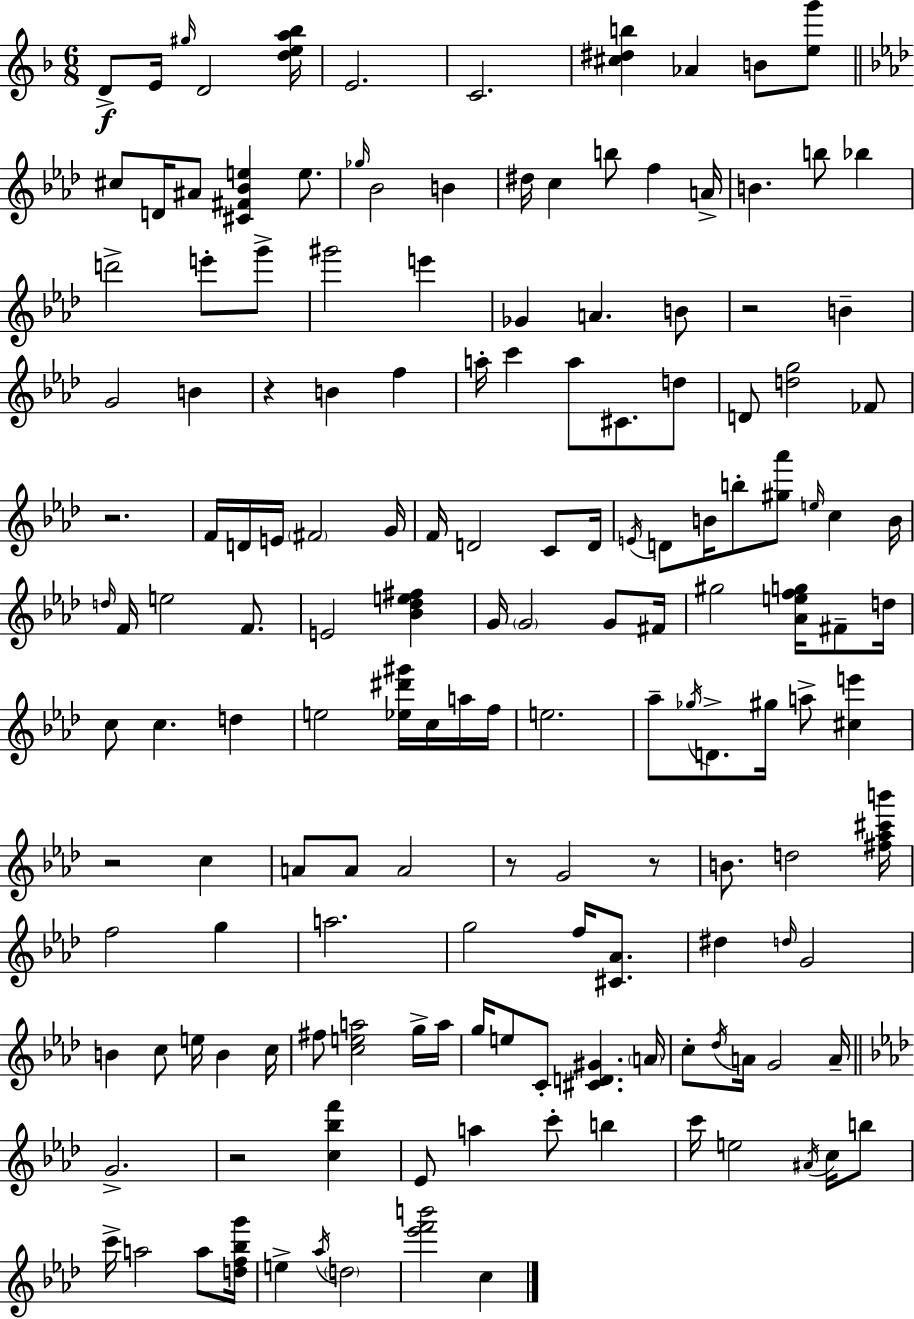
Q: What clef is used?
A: treble